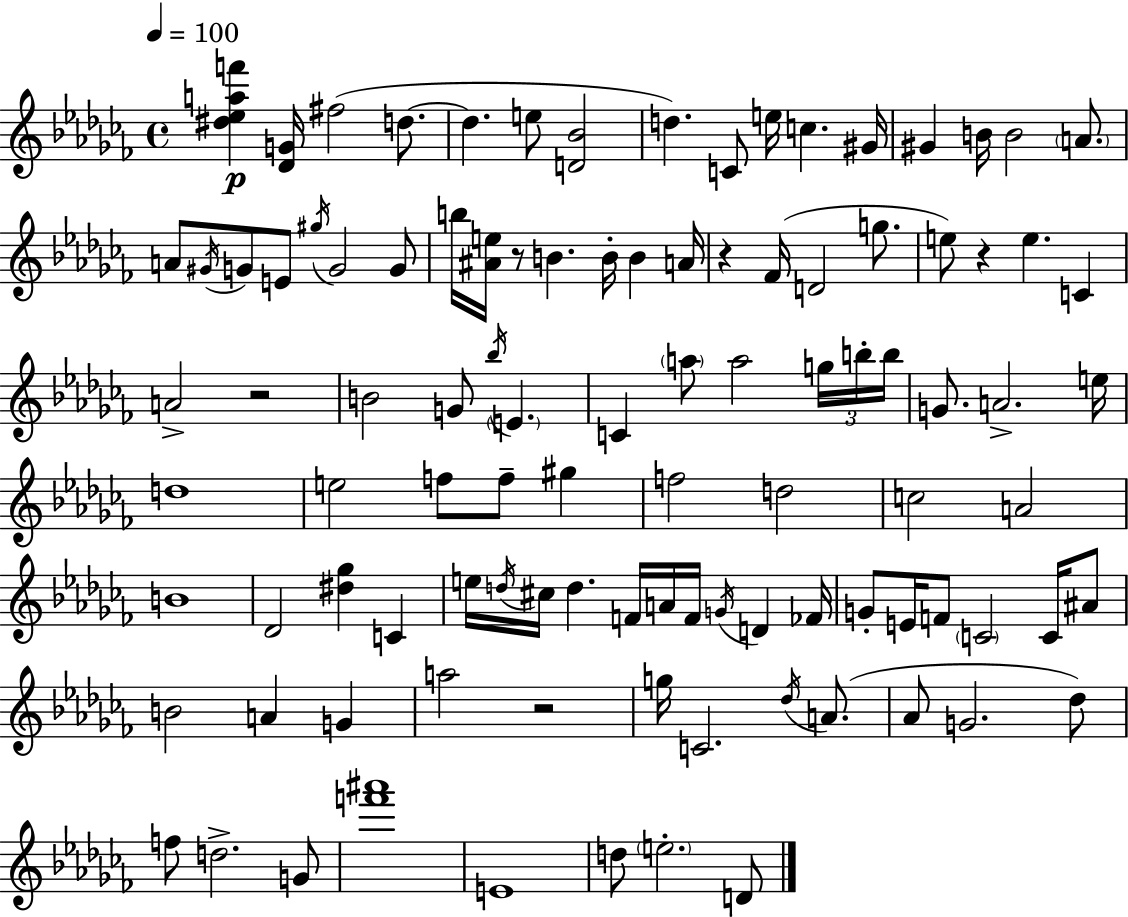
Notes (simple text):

[D#5,Eb5,A5,F6]/q [Db4,G4]/s F#5/h D5/e. D5/q. E5/e [D4,Bb4]/h D5/q. C4/e E5/s C5/q. G#4/s G#4/q B4/s B4/h A4/e. A4/e {G#4/s} G4/e E4/e {G#5/s} G4/h G4/e B5/s [A#4,E5]/s R/e B4/q. B4/s B4/q A4/s R/q Fb4/s D4/h G5/e. E5/e R/q E5/q. C4/q A4/h R/h B4/h G4/e {Bb5/s} E4/q. C4/q A5/e A5/h 3(G5/s B5/s B5/s) G4/e. A4/h. E5/s D5/w E5/h F5/e F5/e G#5/q F5/h D5/h C5/h A4/h B4/w Db4/h [D#5,Gb5]/q C4/q E5/s {D5/s} C#5/s D5/q. F4/s A4/s F4/s {G4/s} D4/q Fb4/s G4/e E4/s F4/e C4/h C4/s A#4/e B4/h A4/q G4/q A5/h R/h G5/s C4/h. {Db5/s} A4/e. Ab4/e G4/h. Db5/e F5/e D5/h. G4/e [F6,A#6]/w E4/w D5/e E5/h. D4/e